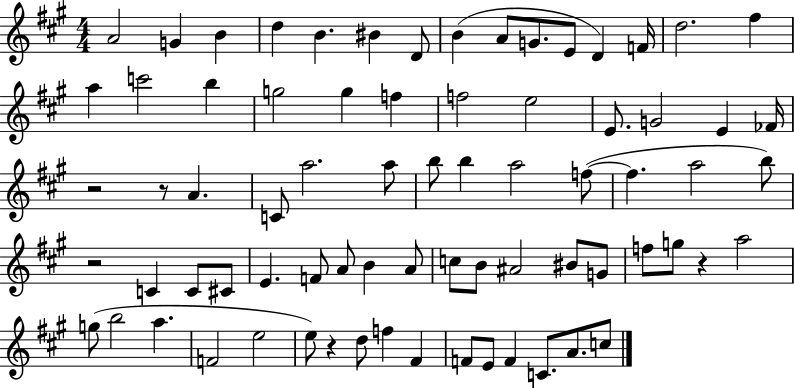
{
  \clef treble
  \numericTimeSignature
  \time 4/4
  \key a \major
  a'2 g'4 b'4 | d''4 b'4. bis'4 d'8 | b'4( a'8 g'8. e'8 d'4) f'16 | d''2. fis''4 | \break a''4 c'''2 b''4 | g''2 g''4 f''4 | f''2 e''2 | e'8. g'2 e'4 fes'16 | \break r2 r8 a'4. | c'8 a''2. a''8 | b''8 b''4 a''2 f''8~( | f''4. a''2 b''8) | \break r2 c'4 c'8 cis'8 | e'4. f'8 a'8 b'4 a'8 | c''8 b'8 ais'2 bis'8 g'8 | f''8 g''8 r4 a''2 | \break g''8( b''2 a''4. | f'2 e''2 | e''8) r4 d''8 f''4 fis'4 | f'8 e'8 f'4 c'8. a'8. c''8 | \break \bar "|."
}